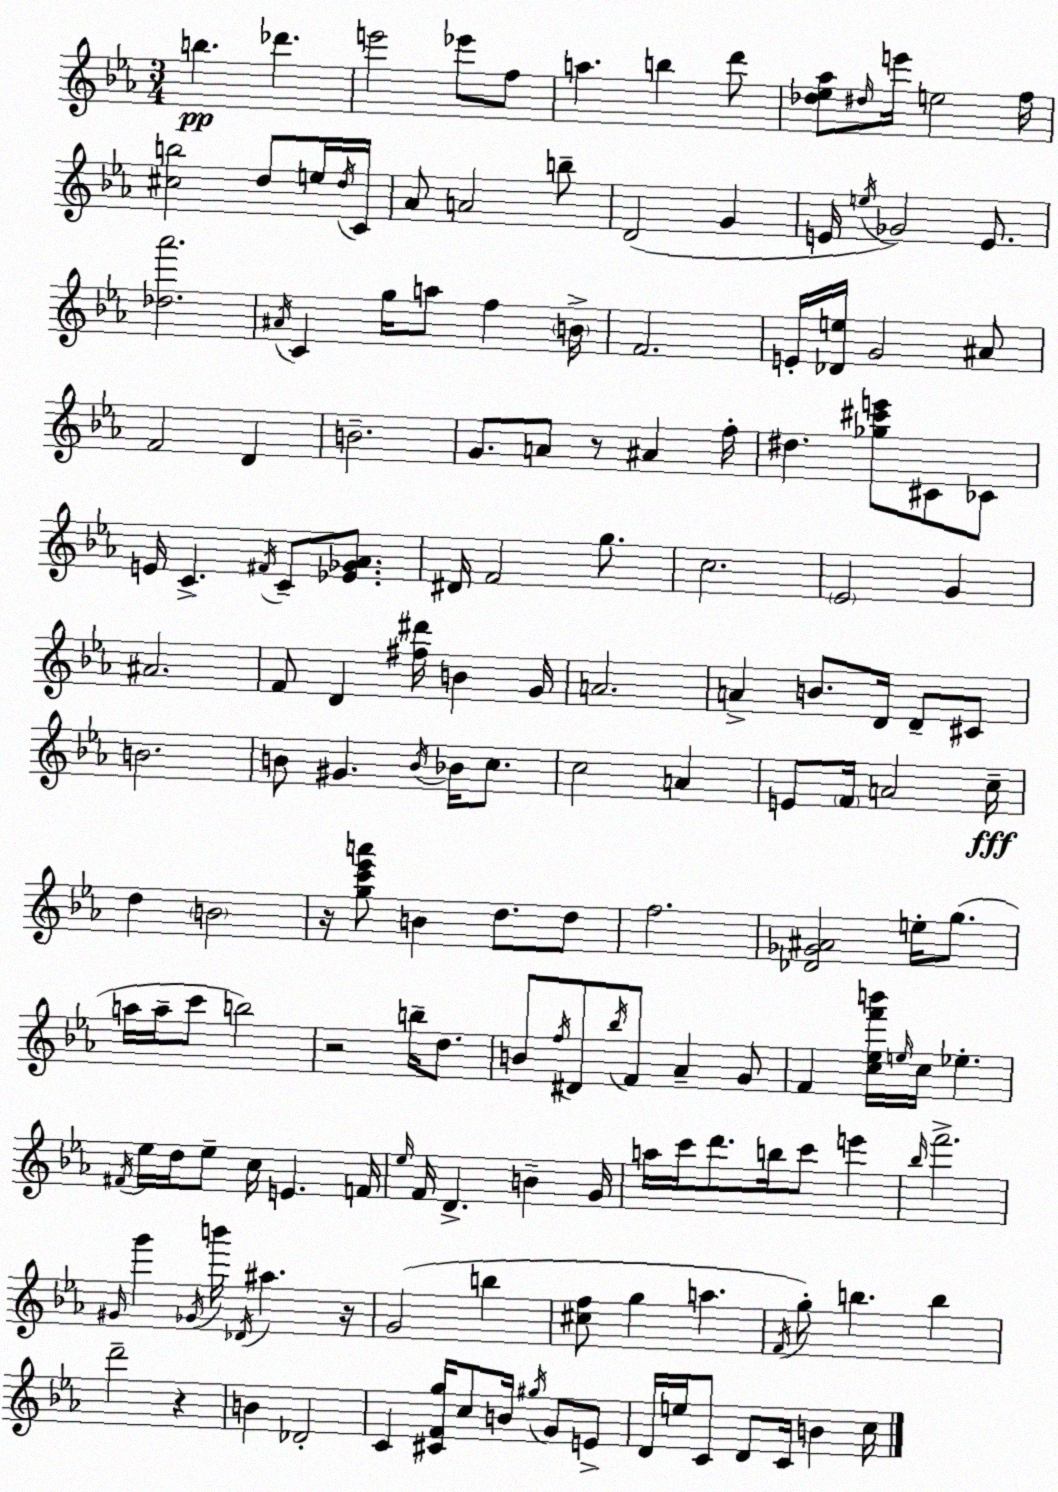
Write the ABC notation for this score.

X:1
T:
M:3/4
L:1/8
K:Cm
!pp!=b3 _d'3 | =e'4 _e' f | =a3 =b2 d' | [_dea] {^d/2} =e'/2 =e4 f/2 |
[^c=b]4 d =e/2 {/d/2} =C/2 | A =A4 !tenuto!=b | (D4 G2 | =E/2 {/=e/2} _G4) =E3/2 |
[_da']6 | {/^A/2} C2 g/2 =a f2 !accent!=B/2 | F6 | .=E/2 [_D=e]/2 G4 ^A |
F4 D2 | !tenuto!=B6 | G3/2 =A z ^A2 .f/2 | ^d3 [_g^c'=e'] ^C _C |
=E/2 !accent!C3 {/^F/2} !tenuto!C [_E_GA]3/2 | ^D/2 F4 g3/2 | c6 | E4 G2 |
^A6 | F D2 [^f^d']/2 =B2 G/2 | =A6 | !accent!=A2 =B3/2 D/2 !tenuto!D ^C |
=B6 | =B ^G3 {/=B/2} _B/2 c3/2 | c4 =A2 | =E F/2 =A4 !fff!!tenuto!c/2 |
d2 =B4 | z/2 [gc'e'=a'] =B2 d3/2 d | f6 | [_D_G^A]4 .=e/2 (=g3/2 |
=a/2 !tenuto!=a/2 c' =b4) | z4 !tenuto!=b/2 d3/2 | =B {/f/2} ^D {/_b/2} F !tenuto!A2 G | F2 [cef'=b']/2 {=e/2} c/2 ._e3 |
{/^F/2} e/2 d/2 !tenuto!e c/2 =E3 =F/2 | {e/2} F/2 !accent!D3 !tenuto!=B2 G/2 | =a/2 c'/2 d'3/2 =b/2 c' =e'2 | {b/2} !accent!f'6 |
{^G/2} =g'2 {/_G/2} =b'/2 {/_D/2} ^a3 z/2 | (G4 =b2 | [^cf] g2 =a3 | {/F/2} .g) =b3 =b2 |
!tenuto!d'4 z2 | =B2 ._D4 | C2 [^CFg]/2 =c =B/2 {/^g/2} =G !accent!=E | D/2 =e/2 C D C/2 =B2 c/2 |]